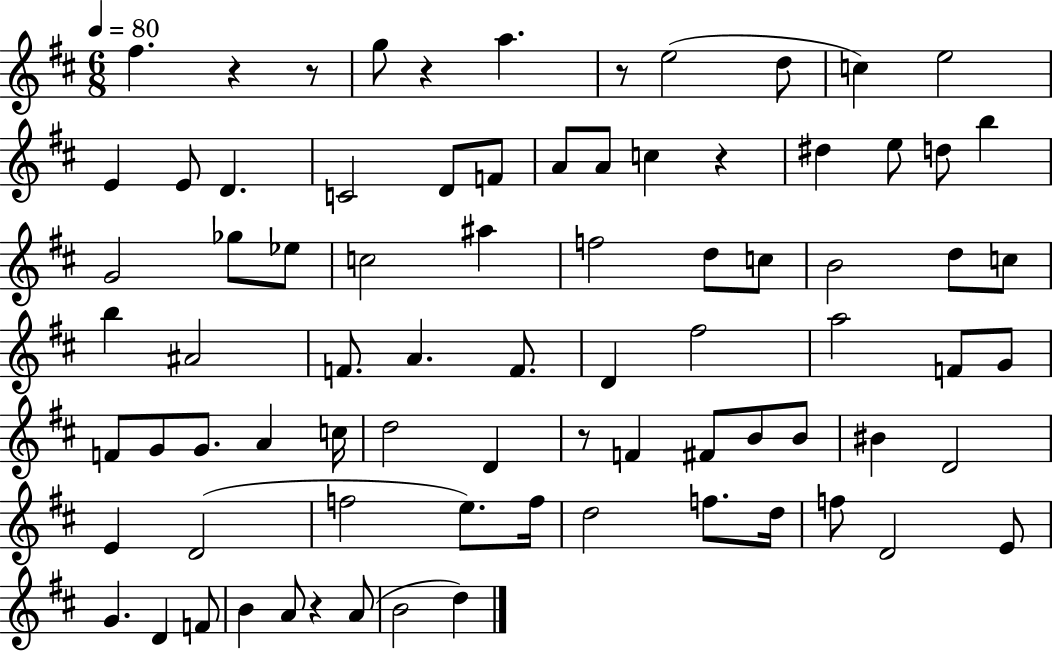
F#5/q. R/q R/e G5/e R/q A5/q. R/e E5/h D5/e C5/q E5/h E4/q E4/e D4/q. C4/h D4/e F4/e A4/e A4/e C5/q R/q D#5/q E5/e D5/e B5/q G4/h Gb5/e Eb5/e C5/h A#5/q F5/h D5/e C5/e B4/h D5/e C5/e B5/q A#4/h F4/e. A4/q. F4/e. D4/q F#5/h A5/h F4/e G4/e F4/e G4/e G4/e. A4/q C5/s D5/h D4/q R/e F4/q F#4/e B4/e B4/e B#4/q D4/h E4/q D4/h F5/h E5/e. F5/s D5/h F5/e. D5/s F5/e D4/h E4/e G4/q. D4/q F4/e B4/q A4/e R/q A4/e B4/h D5/q